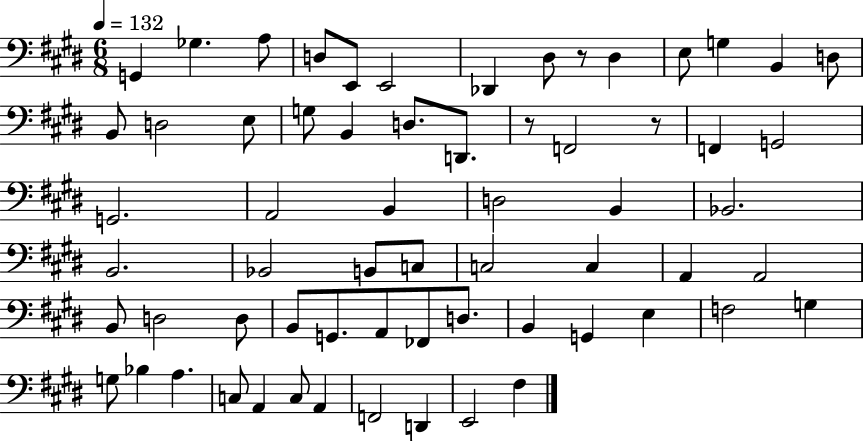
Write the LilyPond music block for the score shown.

{
  \clef bass
  \numericTimeSignature
  \time 6/8
  \key e \major
  \tempo 4 = 132
  g,4 ges4. a8 | d8 e,8 e,2 | des,4 dis8 r8 dis4 | e8 g4 b,4 d8 | \break b,8 d2 e8 | g8 b,4 d8. d,8. | r8 f,2 r8 | f,4 g,2 | \break g,2. | a,2 b,4 | d2 b,4 | bes,2. | \break b,2. | bes,2 b,8 c8 | c2 c4 | a,4 a,2 | \break b,8 d2 d8 | b,8 g,8. a,8 fes,8 d8. | b,4 g,4 e4 | f2 g4 | \break g8 bes4 a4. | c8 a,4 c8 a,4 | f,2 d,4 | e,2 fis4 | \break \bar "|."
}